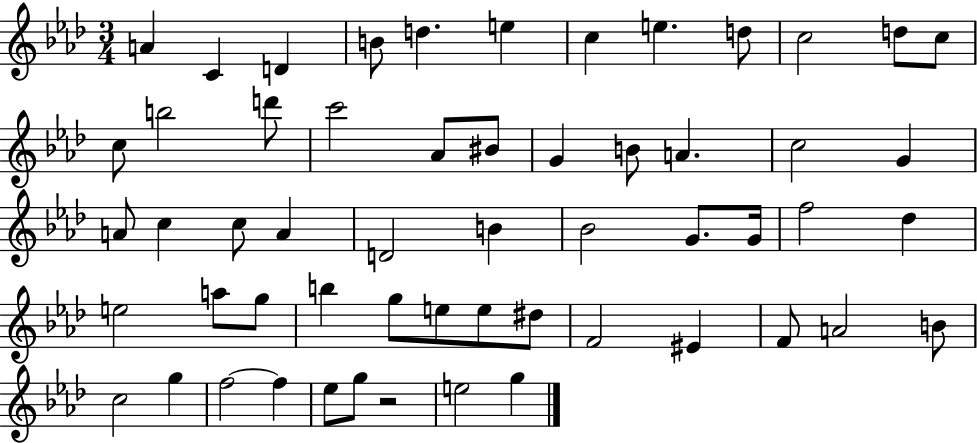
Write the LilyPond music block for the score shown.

{
  \clef treble
  \numericTimeSignature
  \time 3/4
  \key aes \major
  a'4 c'4 d'4 | b'8 d''4. e''4 | c''4 e''4. d''8 | c''2 d''8 c''8 | \break c''8 b''2 d'''8 | c'''2 aes'8 bis'8 | g'4 b'8 a'4. | c''2 g'4 | \break a'8 c''4 c''8 a'4 | d'2 b'4 | bes'2 g'8. g'16 | f''2 des''4 | \break e''2 a''8 g''8 | b''4 g''8 e''8 e''8 dis''8 | f'2 eis'4 | f'8 a'2 b'8 | \break c''2 g''4 | f''2~ f''4 | ees''8 g''8 r2 | e''2 g''4 | \break \bar "|."
}